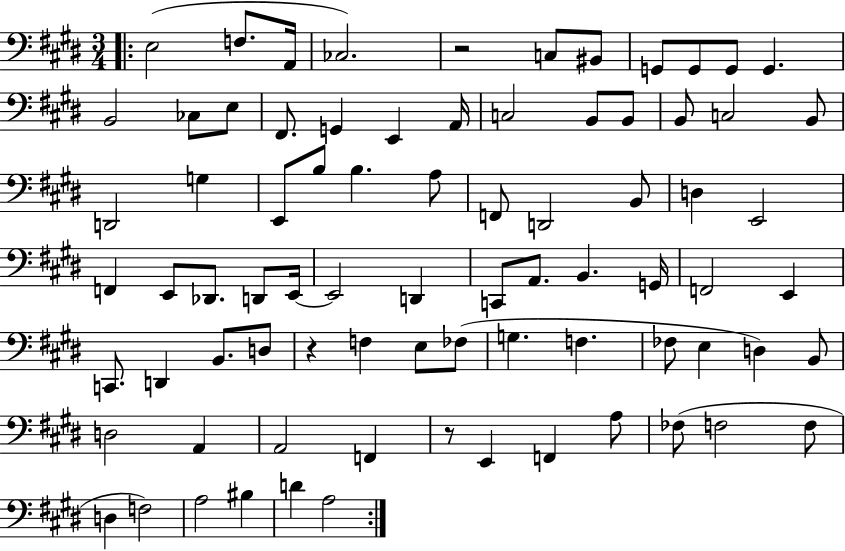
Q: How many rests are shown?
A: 3